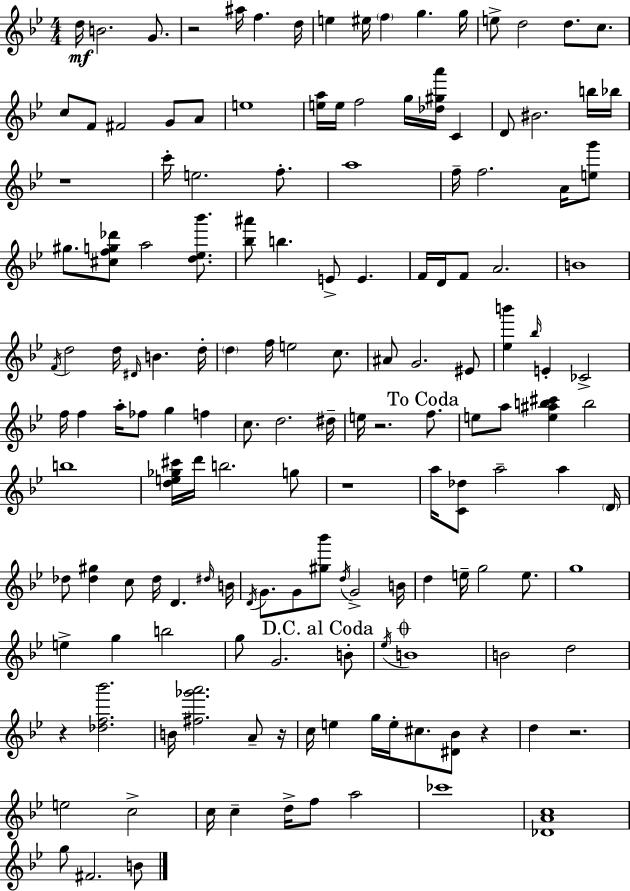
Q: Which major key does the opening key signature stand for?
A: Bb major